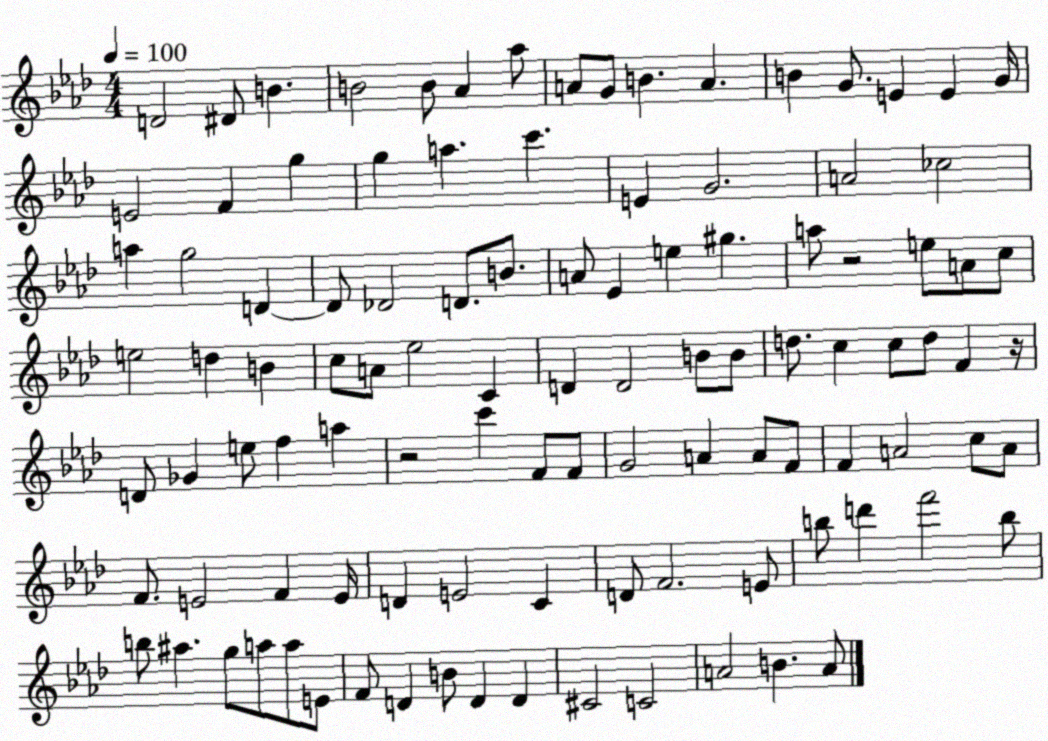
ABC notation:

X:1
T:
M:4/4
L:1/8
Q:1/4=100
K:Ab
=D4 ^D =B3 | =B4 =B A2 a | =A G =B3 =A3 | =B2 G3/2 =E2 =E2 G/2 |
=E4 F2 g2 | g2 =a3 c'3 | =E2 G6 | =A4 _c4 |
=a2 g4 =D2- | =D _D4 =D3/2 =B3/2 | =A E2 =e2 ^g3 | =a z4 =e =A c |
=e4 =d2 =B2 | c =A e4 C2 | =D2 =D4 =B =B | =d3/2 c2 c =d F2 z/2 |
=D _G2 =e f2 =a2 | z4 c'2 F F | G4 =A2 =A F | F2 =A4 c =A |
F3/2 =E4 F2 =E/2 | =D2 =E4 C2 | =D F6 =E | =b =d'2 f'4 =b |
=b ^a3 g =a =a =E | F =D2 =B =D2 =D2 | ^C4 =C4 | =A4 =B3 =A |]